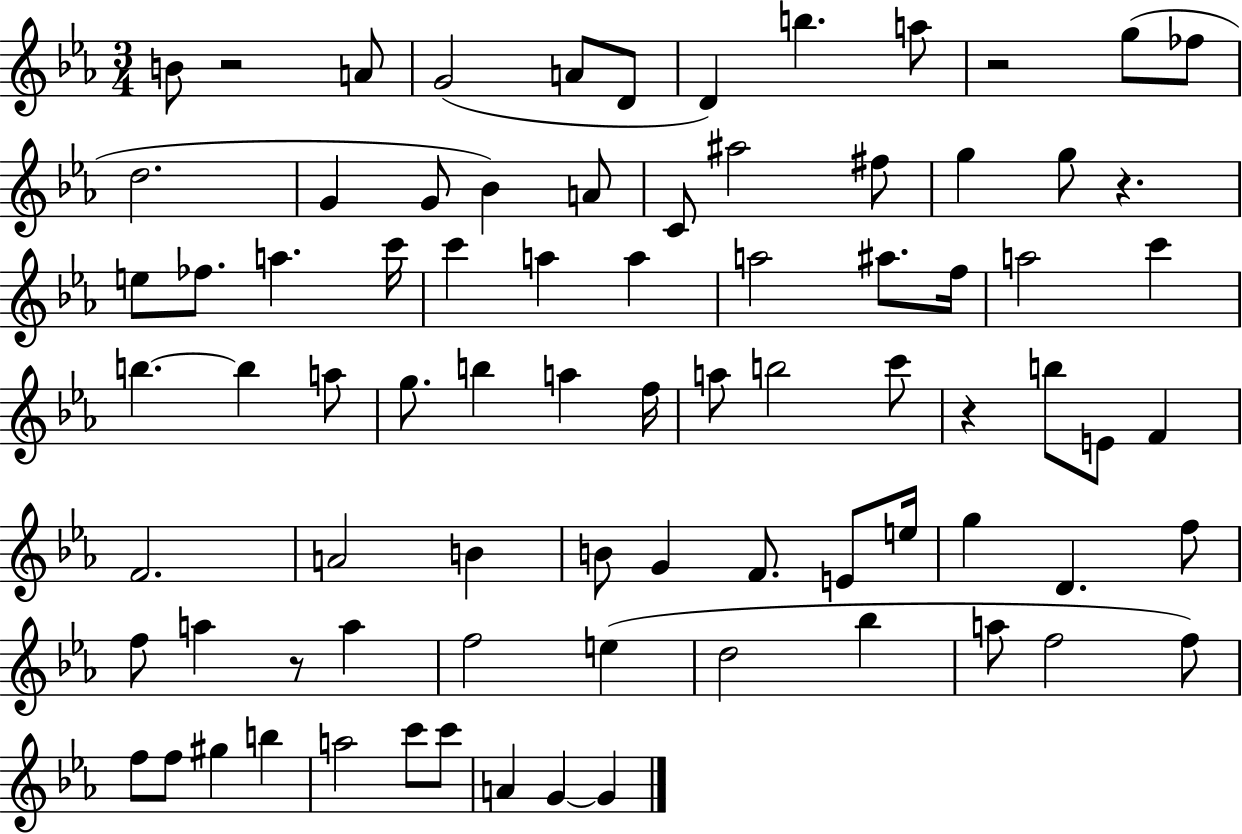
X:1
T:
M:3/4
L:1/8
K:Eb
=B z4 =A | (G4 =A D | D2) =b3 =a | z4 (g _f |
d6 | G2 G B2) =A | C ^a4 ^f | g2 g z3 |
=e _f3/2 =a3 c'/2 | c'2 =a2 =a2 | =a4 ^a3/2 f/2 | =a4 c'2 |
=b3- =b2 =a | g3/2 =b2 =a2 f/2 | =a =b4 c' | z2 =b =E F2 |
F6 | =A4 =B2 | =B G2 F3/2 =E =e/2 | g2 D3 f |
f =a2 z =a2 | f4 (=e2 | d4 b2 | =a f4 f) |
f f ^g2 =b2 | =a4 c' c' | =A2 G2- G2 |]